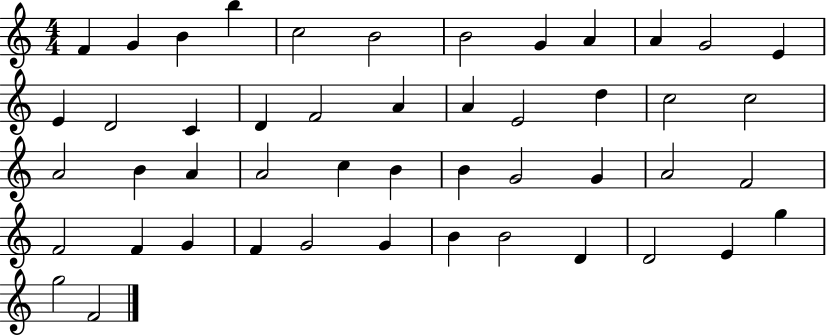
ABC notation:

X:1
T:
M:4/4
L:1/8
K:C
F2 G2 B2 b2 | c4 B4 | B4 G2 A2 | A2 G4 E2 |
E2 D4 C2 | D2 F4 A2 | A2 E4 d2 | c4 c4 |
A4 B2 A2 | A4 c2 B2 | B2 G4 G2 | A4 F4 |
F4 F2 G2 | F2 G4 G2 | B2 B4 D2 | D4 E2 g2 |
g4 F4 |]